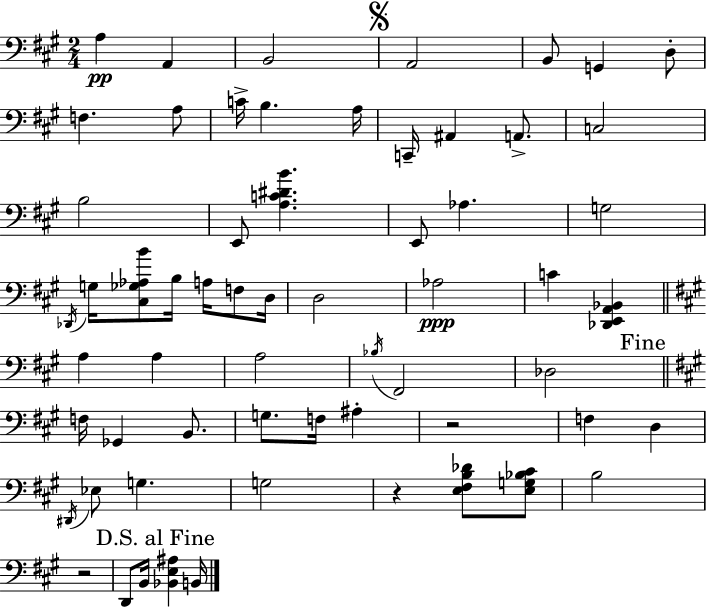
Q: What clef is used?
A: bass